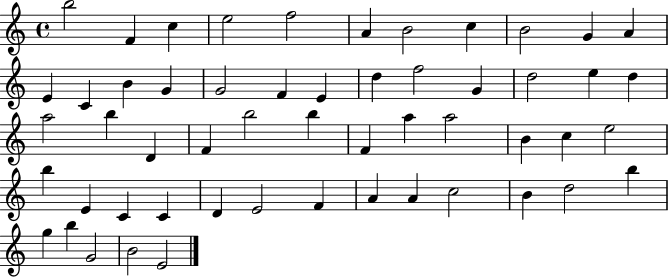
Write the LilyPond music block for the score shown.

{
  \clef treble
  \time 4/4
  \defaultTimeSignature
  \key c \major
  b''2 f'4 c''4 | e''2 f''2 | a'4 b'2 c''4 | b'2 g'4 a'4 | \break e'4 c'4 b'4 g'4 | g'2 f'4 e'4 | d''4 f''2 g'4 | d''2 e''4 d''4 | \break a''2 b''4 d'4 | f'4 b''2 b''4 | f'4 a''4 a''2 | b'4 c''4 e''2 | \break b''4 e'4 c'4 c'4 | d'4 e'2 f'4 | a'4 a'4 c''2 | b'4 d''2 b''4 | \break g''4 b''4 g'2 | b'2 e'2 | \bar "|."
}